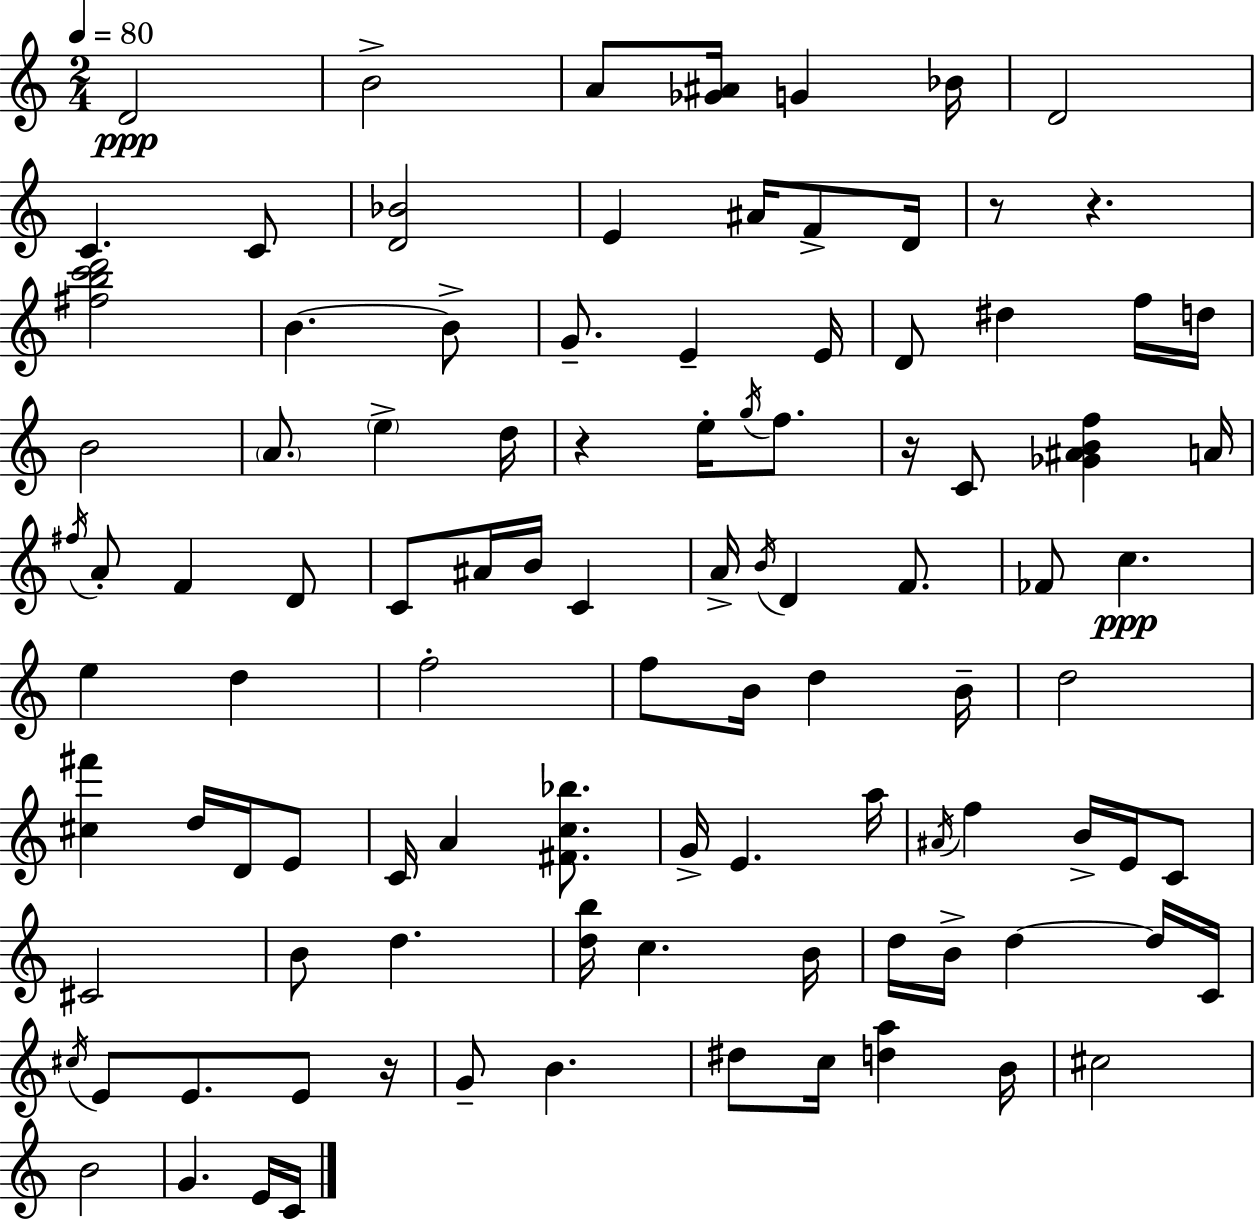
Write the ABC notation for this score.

X:1
T:
M:2/4
L:1/8
Q:1/4=80
K:Am
!ppp!D4 | !accent!B4 | A [_G^A]/2 =G2 _B/2 | D4 |
C3 C | [D_B]4 | E2 ^A/2 !accent!F D/2 | z z3 |
[^fbc'd']4 | B3- !accent!B | !tenuto!G3/2 !tenuto!E2 E/2 | D ^d2 f/2 =d/2 |
B4 | A3/2 !accent!e2 d/2 | z2 .e/2 {/g/2} f3/2 | z/2 C [_G^ABf]2 =A/2 |
{/^f/2} .A =F2 D | C ^A/2 B/2 C2 | !accent!A/2 {/B/2} D2 F3/2 | _F !ppp!c3 |
e2 d2 | .f4 | f B/2 d2 !tenuto!B/2 | d4 |
[^c^f']2 d/2 D/2 E | C/2 A2 [^Fc_b]3/2 | !accent!G/2 E3 a/2 | {/^A/2} f2 !accent!B/2 E/2 C |
^C4 | B d3 | [db]/2 c3 B/2 | d/2 !accent!B/2 d2- d/2 C/2 |
{/^c/2} E E3/2 E z/2 | !tenuto!G B3 | ^d c/2 [=da]2 B/2 | ^c4 |
B4 | G3 E/2 C/2 |]